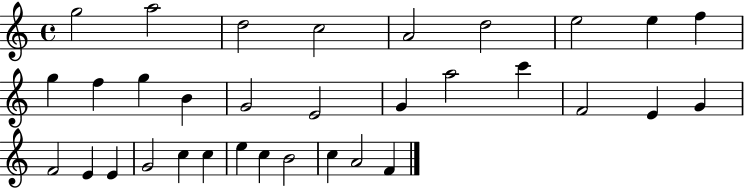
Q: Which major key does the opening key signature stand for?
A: C major